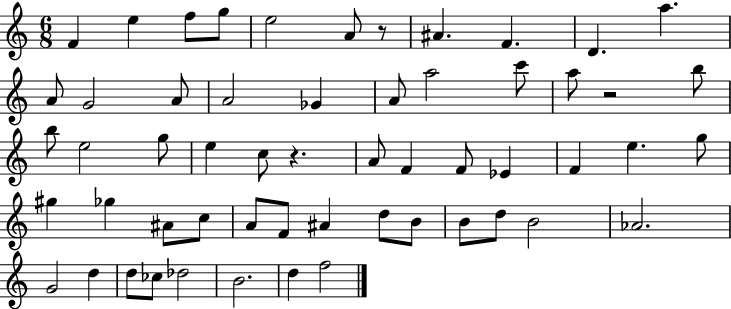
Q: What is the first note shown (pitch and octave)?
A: F4